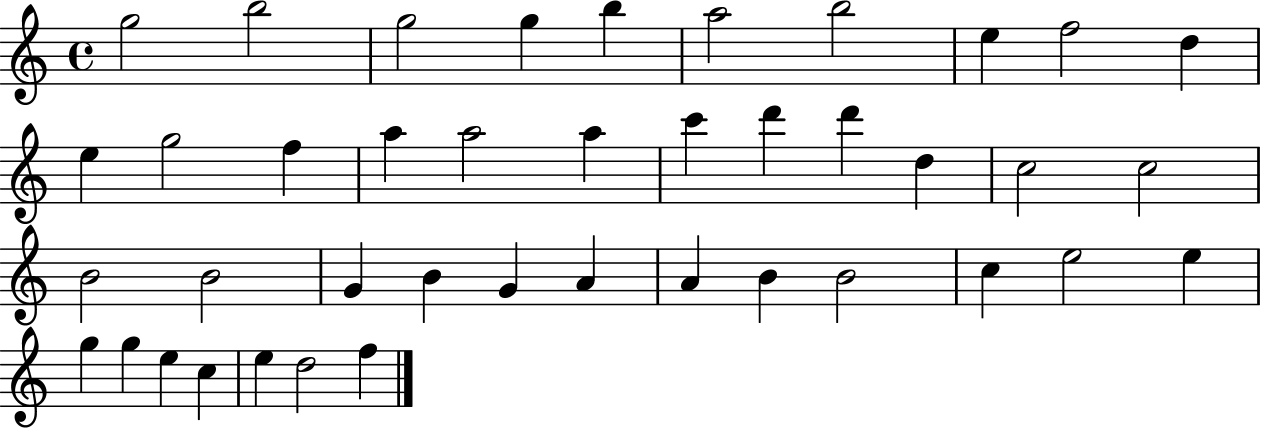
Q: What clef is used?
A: treble